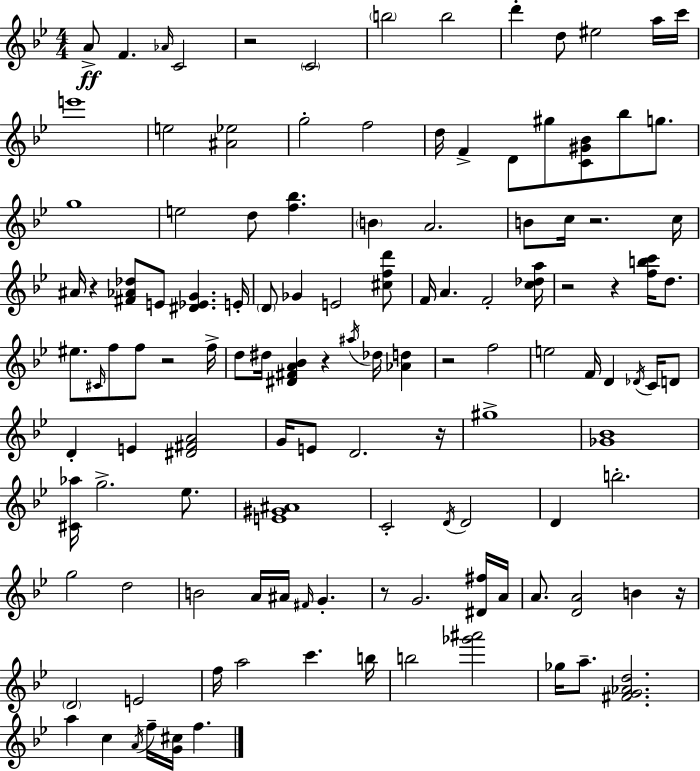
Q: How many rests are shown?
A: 11